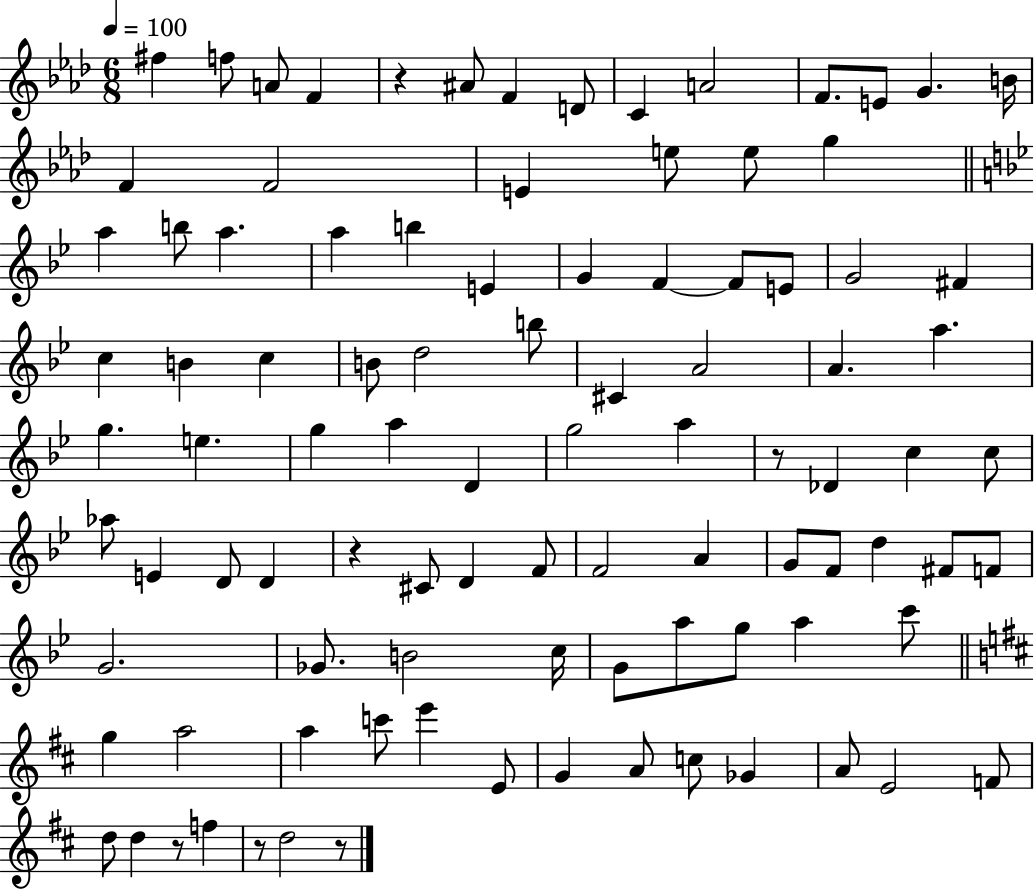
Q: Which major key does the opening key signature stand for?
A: Ab major